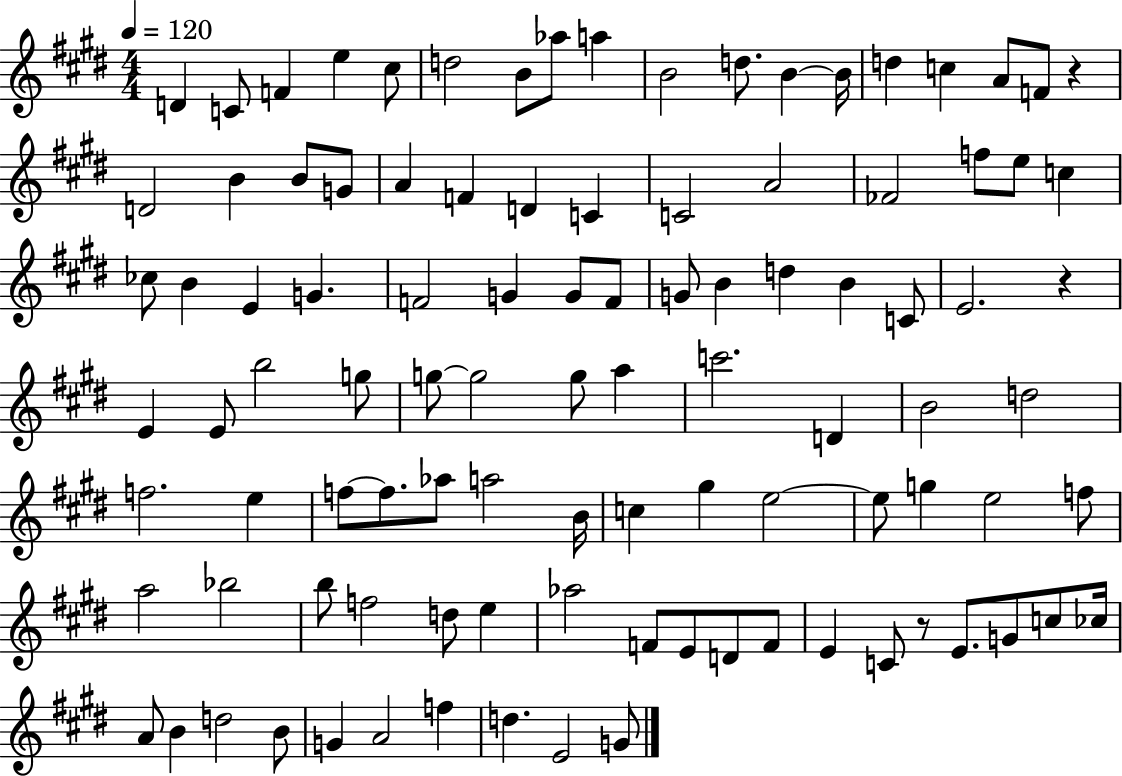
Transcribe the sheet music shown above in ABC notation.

X:1
T:
M:4/4
L:1/8
Q:1/4=120
K:E
=D2 =C =F2 e2 ^c | =d4 B _a =a2 | B4 =d3/2 B2- B/2 | =d2 =c2 A =F z2 |
=D4 B2 B =G | A2 =F2 =D2 =C2 | =C4 A4 | _F4 =f e =c2 |
_c B2 E2 =G3 | =F4 =G2 =G =F | =G B2 =d2 B2 =C | E6 z2 |
E2 E b4 =g | =g- =g4 =g a2 | =c'6 =D2 | B4 =d4 |
=f6 e2 | =f- =f3/2 _a =a4 B/2 | =c2 g2 e4- | e =g2 e4 =f |
a4 _b4 | b =f4 =d e2 | _a4 =F E =D =F | E2 =C z E3/2 =G =c _c/2 |
A B2 =d4 B | =G2 A4 =f2 | =d3 E4 =G |]